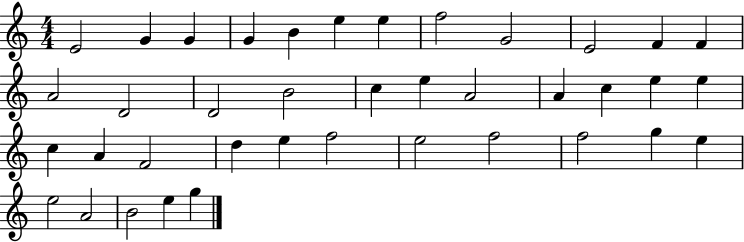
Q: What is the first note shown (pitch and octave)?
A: E4